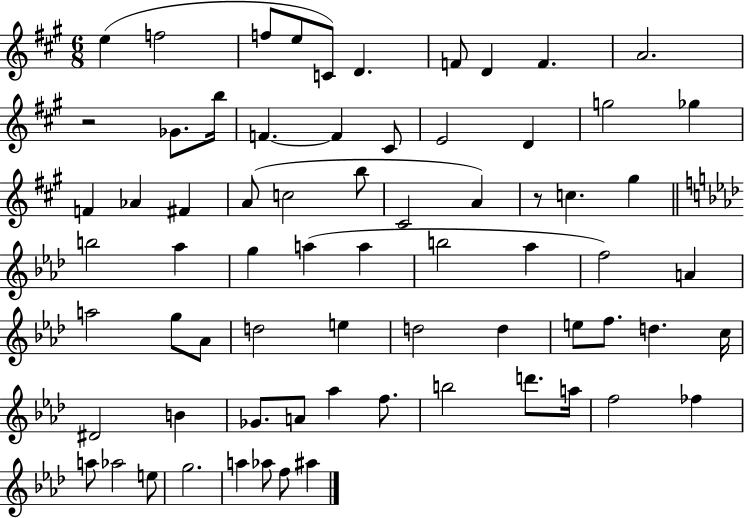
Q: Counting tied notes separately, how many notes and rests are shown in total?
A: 70